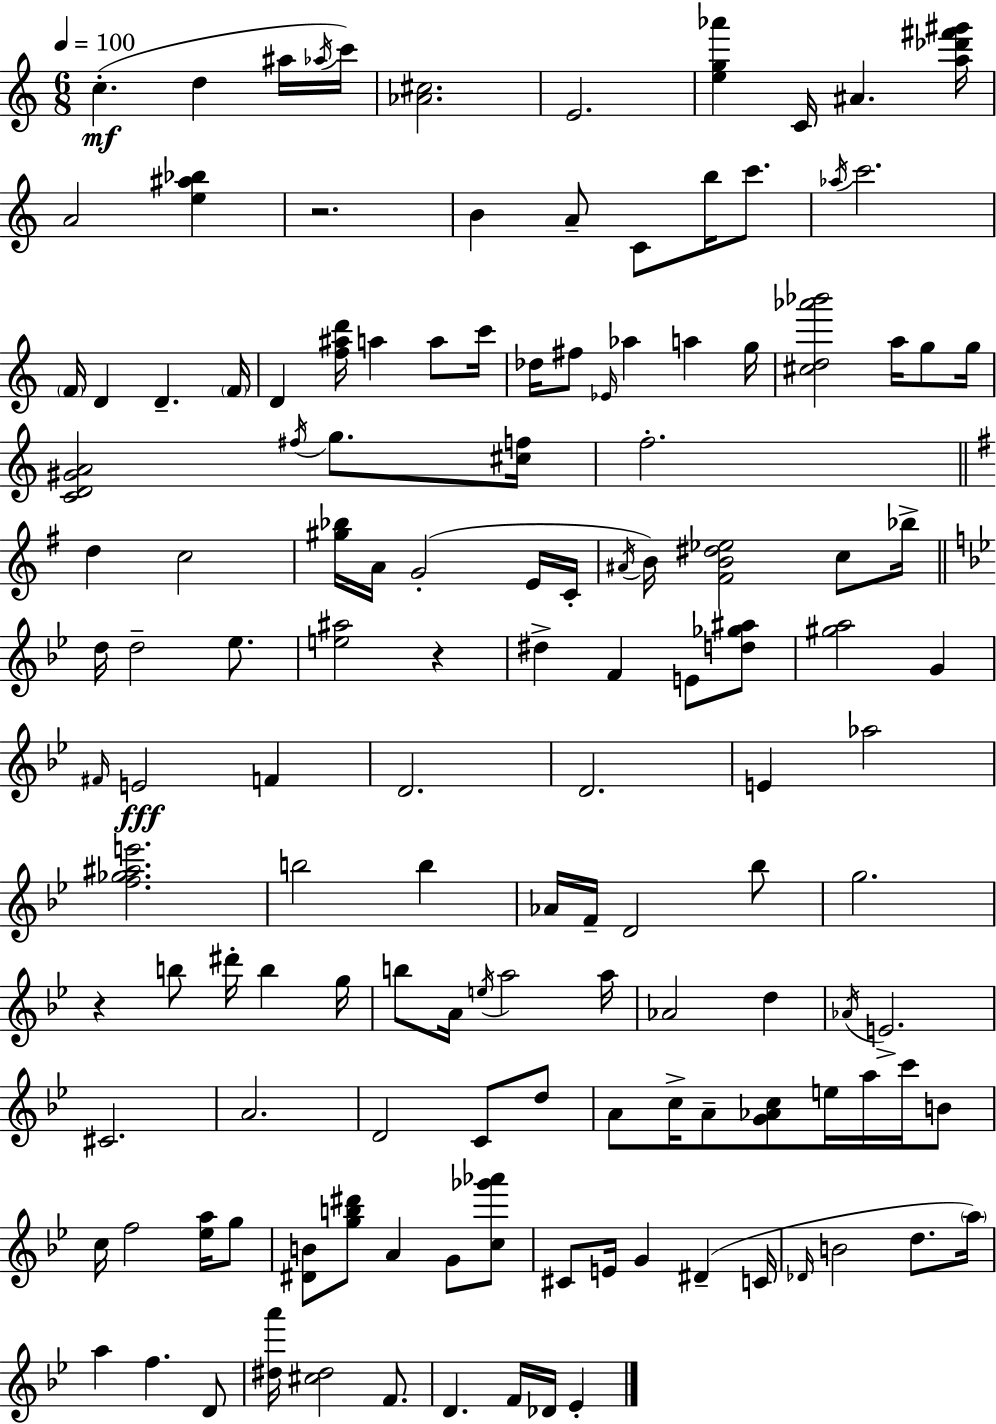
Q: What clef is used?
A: treble